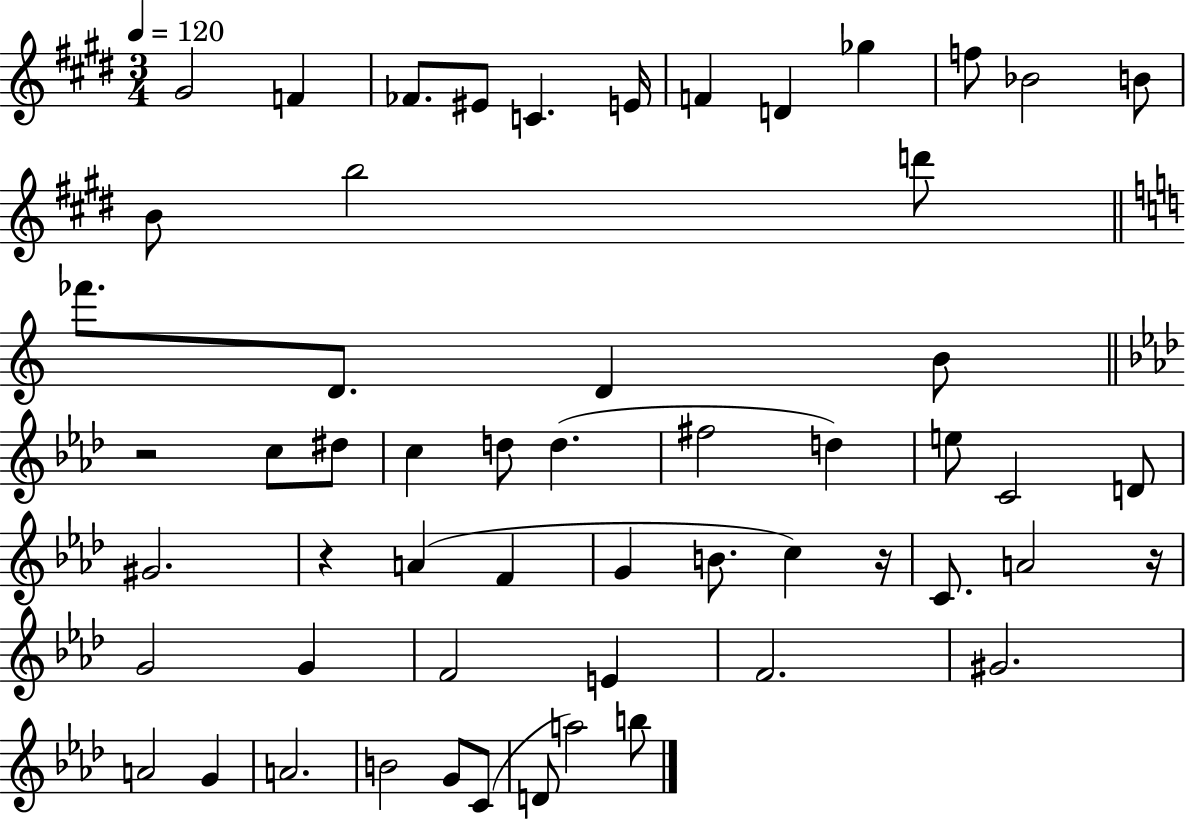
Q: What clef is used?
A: treble